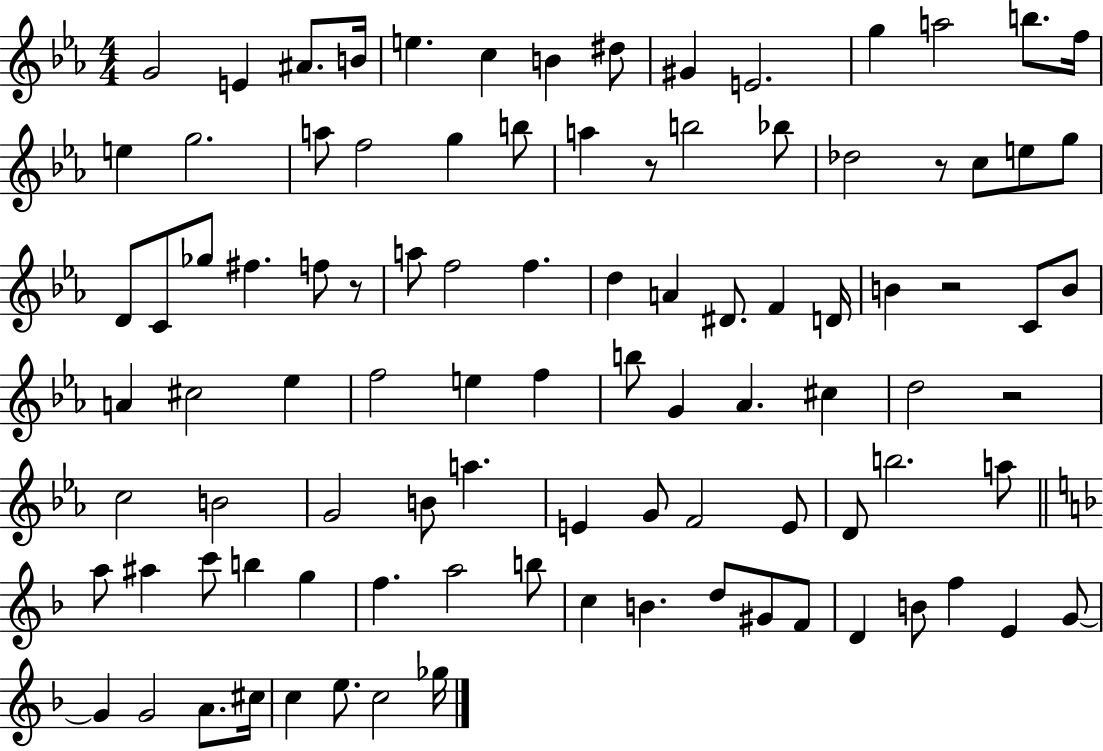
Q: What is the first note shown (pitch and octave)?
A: G4